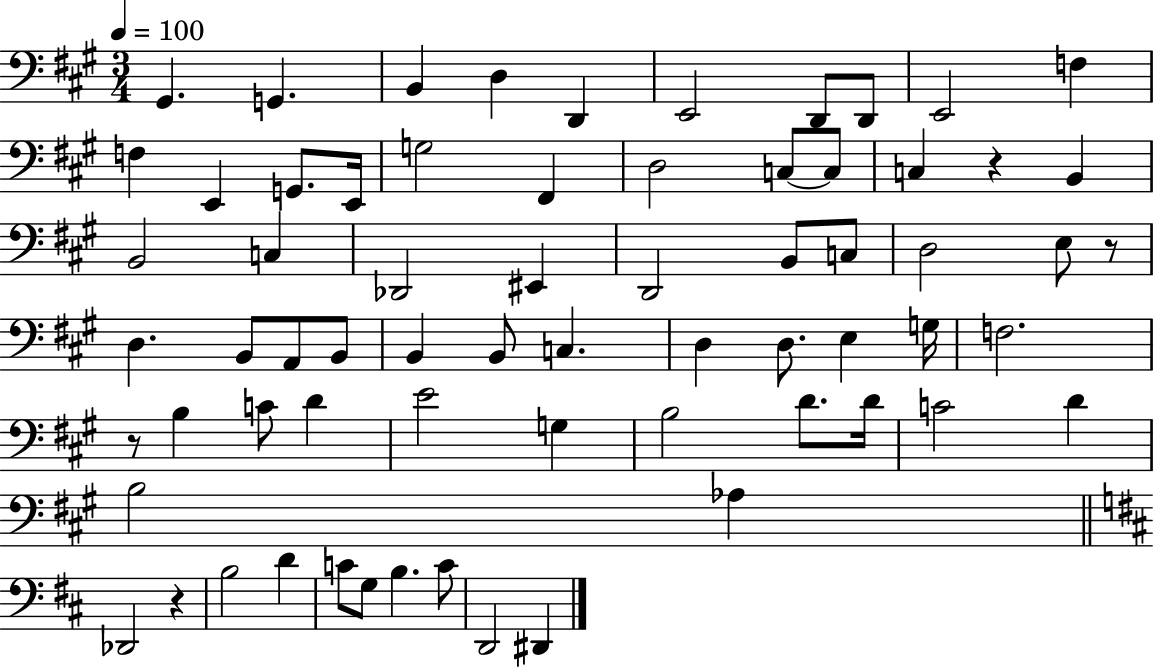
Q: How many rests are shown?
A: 4